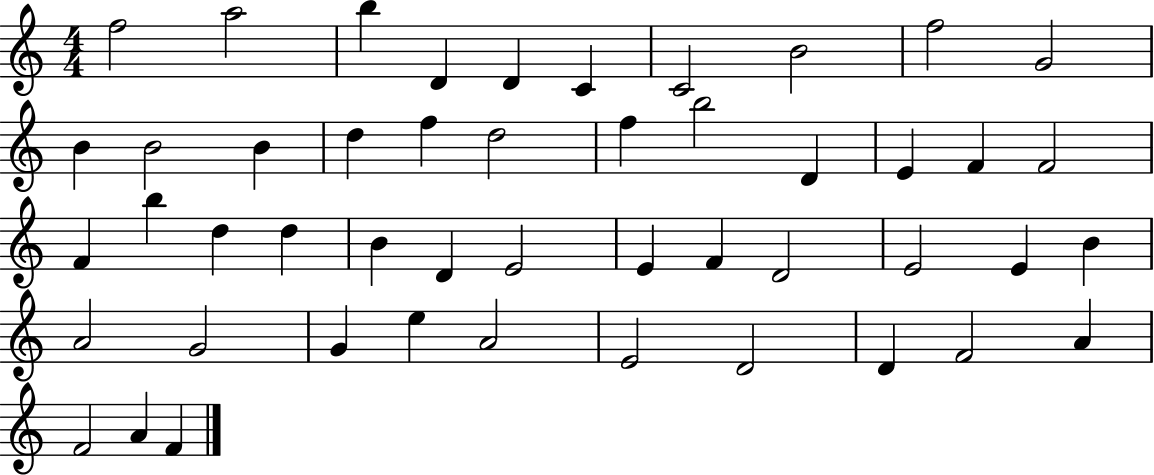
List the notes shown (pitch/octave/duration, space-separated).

F5/h A5/h B5/q D4/q D4/q C4/q C4/h B4/h F5/h G4/h B4/q B4/h B4/q D5/q F5/q D5/h F5/q B5/h D4/q E4/q F4/q F4/h F4/q B5/q D5/q D5/q B4/q D4/q E4/h E4/q F4/q D4/h E4/h E4/q B4/q A4/h G4/h G4/q E5/q A4/h E4/h D4/h D4/q F4/h A4/q F4/h A4/q F4/q